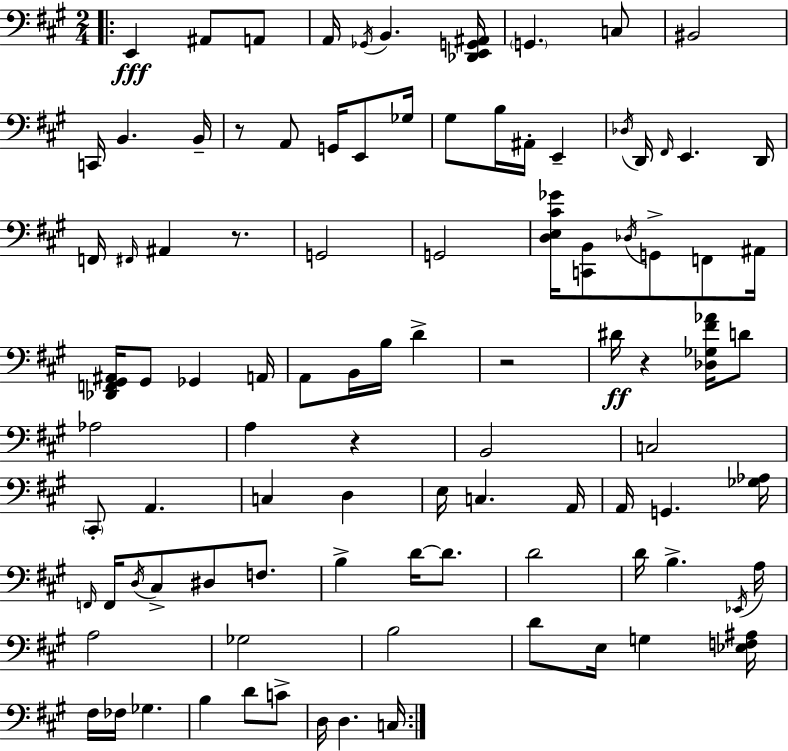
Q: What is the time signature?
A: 2/4